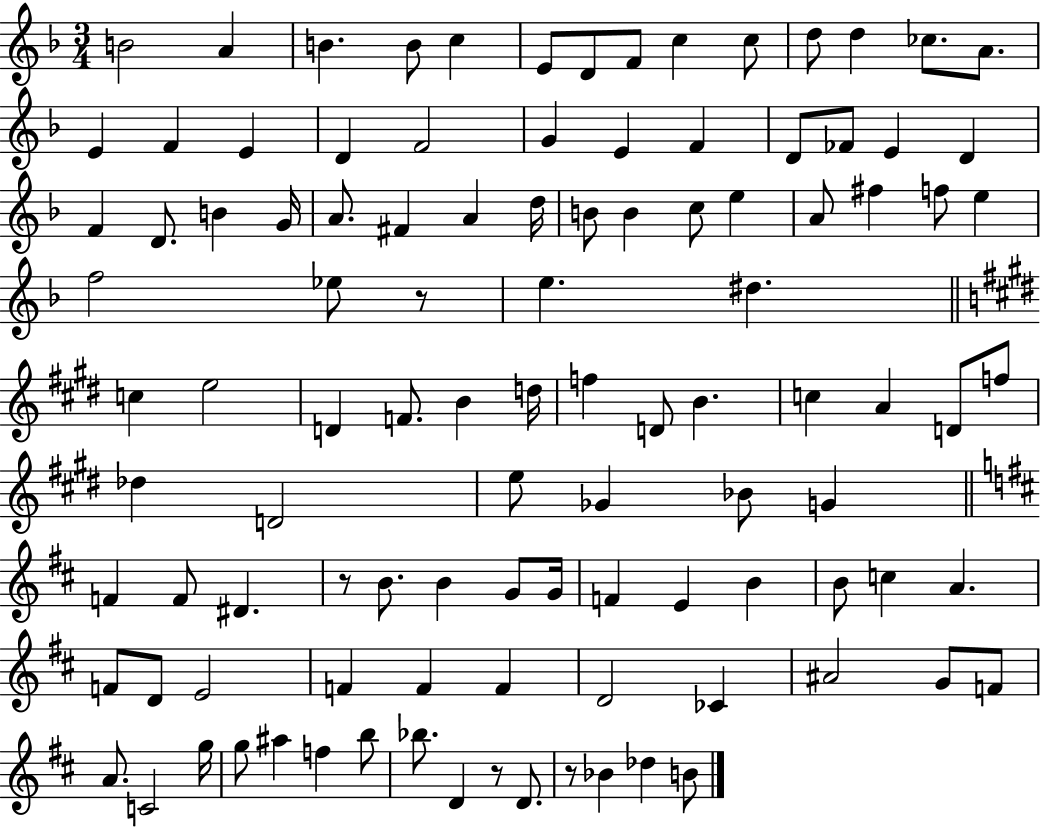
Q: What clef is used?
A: treble